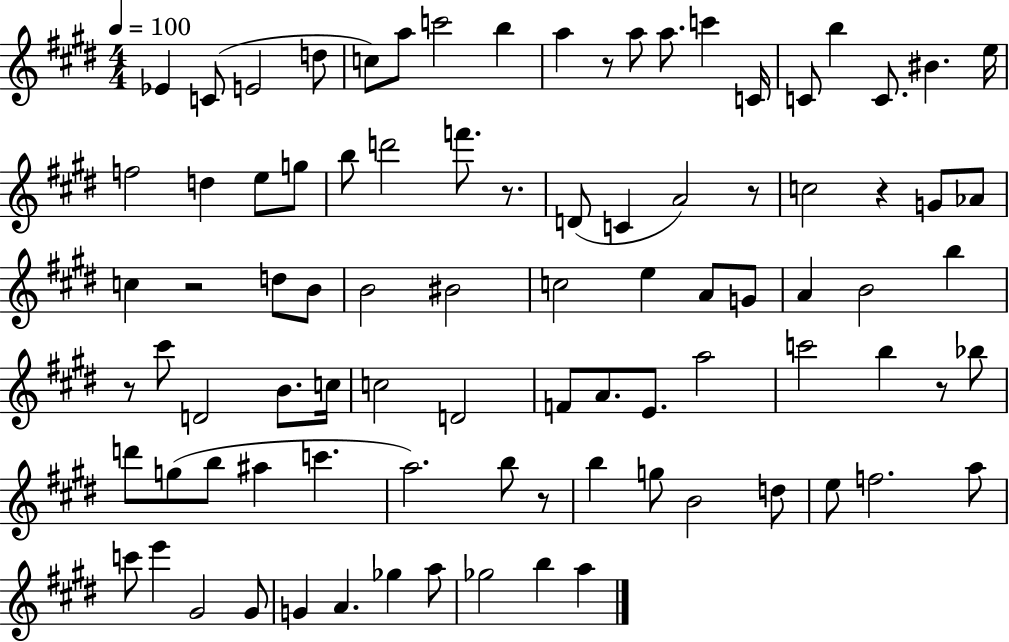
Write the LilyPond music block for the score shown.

{
  \clef treble
  \numericTimeSignature
  \time 4/4
  \key e \major
  \tempo 4 = 100
  ees'4 c'8( e'2 d''8 | c''8) a''8 c'''2 b''4 | a''4 r8 a''8 a''8. c'''4 c'16 | c'8 b''4 c'8. bis'4. e''16 | \break f''2 d''4 e''8 g''8 | b''8 d'''2 f'''8. r8. | d'8( c'4 a'2) r8 | c''2 r4 g'8 aes'8 | \break c''4 r2 d''8 b'8 | b'2 bis'2 | c''2 e''4 a'8 g'8 | a'4 b'2 b''4 | \break r8 cis'''8 d'2 b'8. c''16 | c''2 d'2 | f'8 a'8. e'8. a''2 | c'''2 b''4 r8 bes''8 | \break d'''8 g''8( b''8 ais''4 c'''4. | a''2.) b''8 r8 | b''4 g''8 b'2 d''8 | e''8 f''2. a''8 | \break c'''8 e'''4 gis'2 gis'8 | g'4 a'4. ges''4 a''8 | ges''2 b''4 a''4 | \bar "|."
}